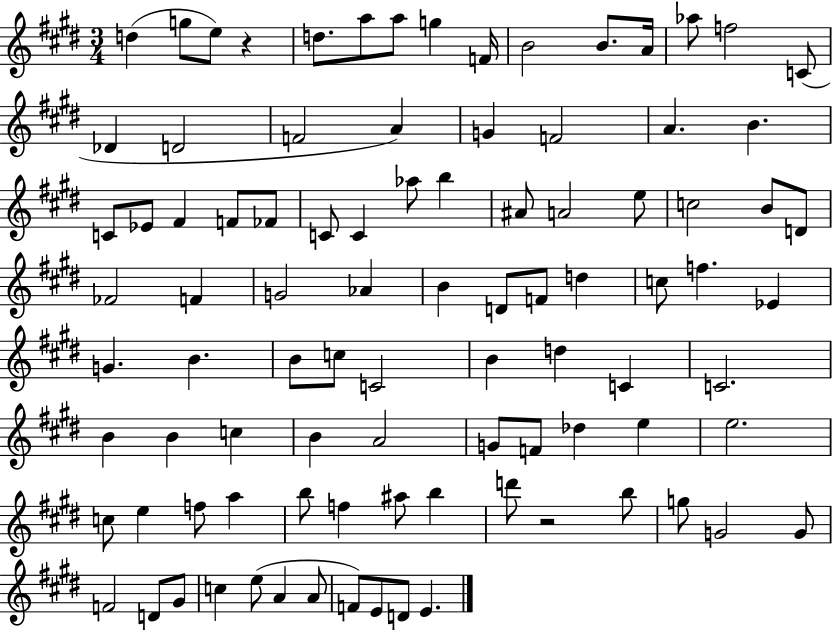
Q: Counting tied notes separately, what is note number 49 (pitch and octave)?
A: G4